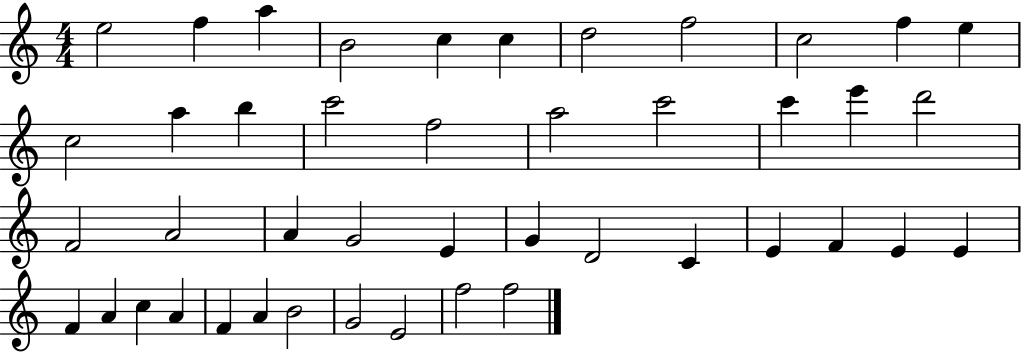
E5/h F5/q A5/q B4/h C5/q C5/q D5/h F5/h C5/h F5/q E5/q C5/h A5/q B5/q C6/h F5/h A5/h C6/h C6/q E6/q D6/h F4/h A4/h A4/q G4/h E4/q G4/q D4/h C4/q E4/q F4/q E4/q E4/q F4/q A4/q C5/q A4/q F4/q A4/q B4/h G4/h E4/h F5/h F5/h